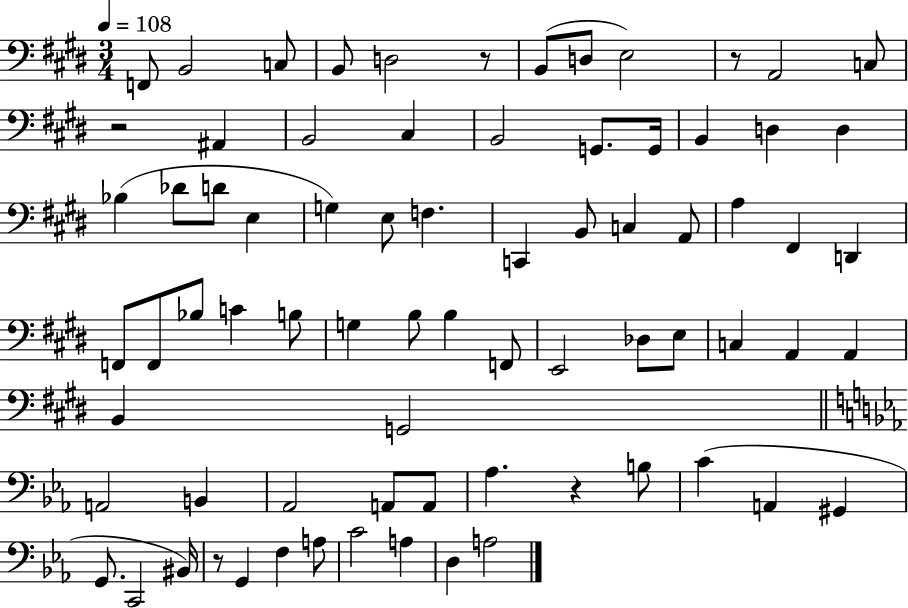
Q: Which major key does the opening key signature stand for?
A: E major